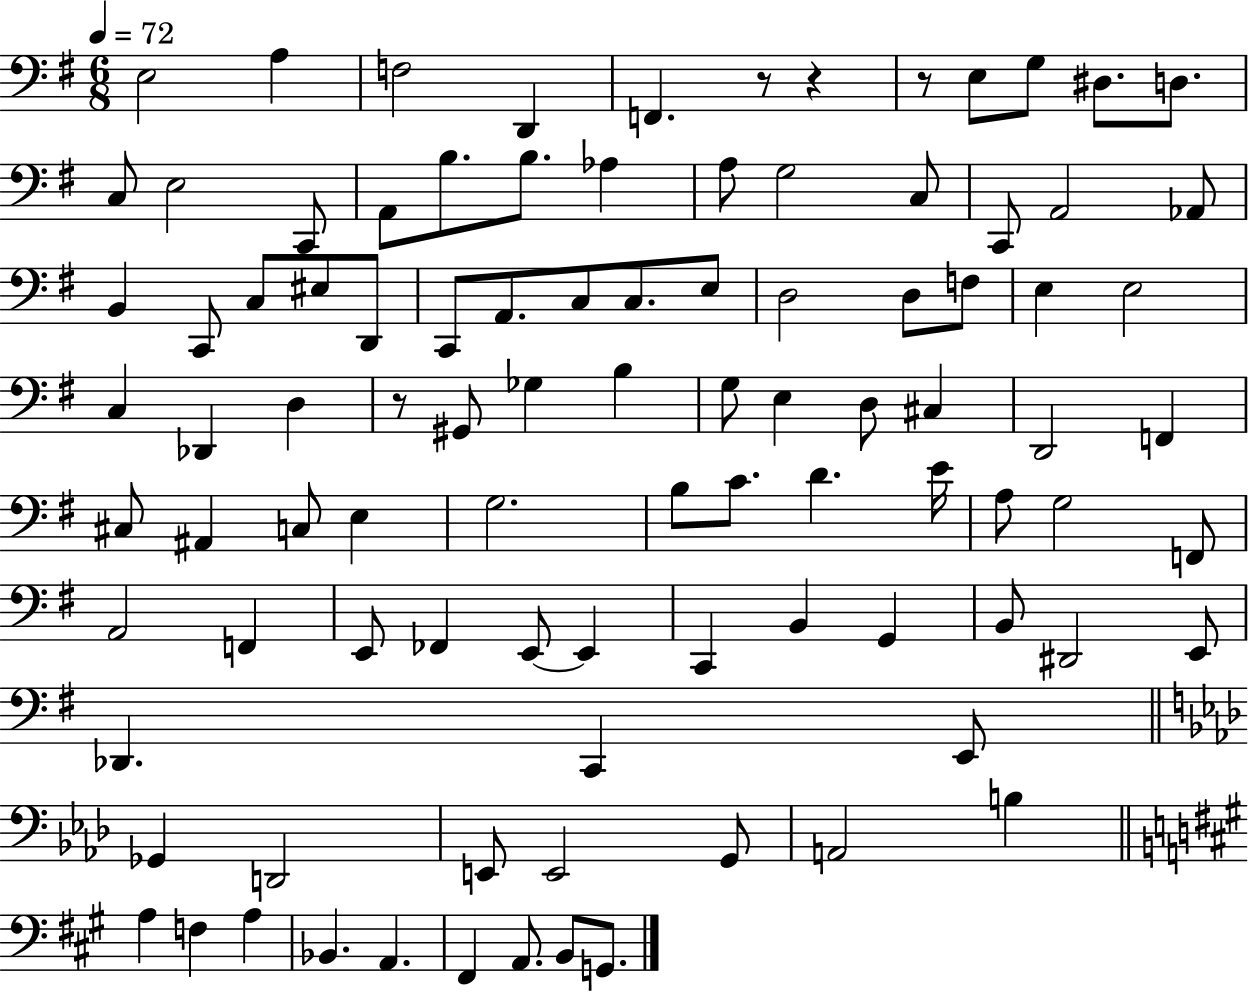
E3/h A3/q F3/h D2/q F2/q. R/e R/q R/e E3/e G3/e D#3/e. D3/e. C3/e E3/h C2/e A2/e B3/e. B3/e. Ab3/q A3/e G3/h C3/e C2/e A2/h Ab2/e B2/q C2/e C3/e E#3/e D2/e C2/e A2/e. C3/e C3/e. E3/e D3/h D3/e F3/e E3/q E3/h C3/q Db2/q D3/q R/e G#2/e Gb3/q B3/q G3/e E3/q D3/e C#3/q D2/h F2/q C#3/e A#2/q C3/e E3/q G3/h. B3/e C4/e. D4/q. E4/s A3/e G3/h F2/e A2/h F2/q E2/e Fb2/q E2/e E2/q C2/q B2/q G2/q B2/e D#2/h E2/e Db2/q. C2/q E2/e Gb2/q D2/h E2/e E2/h G2/e A2/h B3/q A3/q F3/q A3/q Bb2/q. A2/q. F#2/q A2/e. B2/e G2/e.